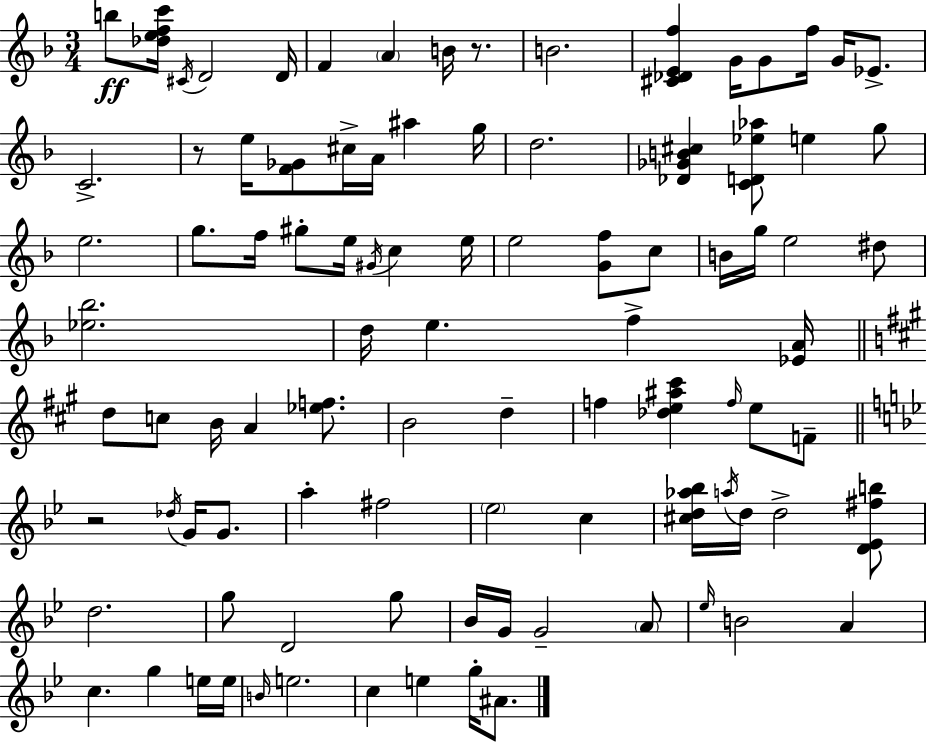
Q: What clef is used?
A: treble